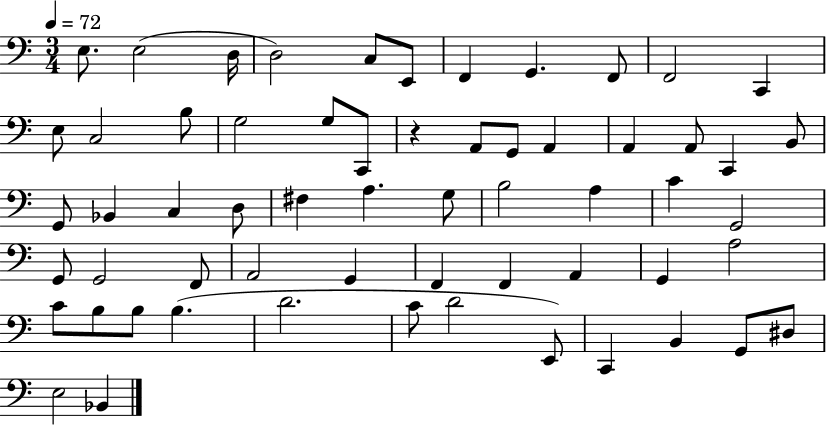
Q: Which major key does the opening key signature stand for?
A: C major